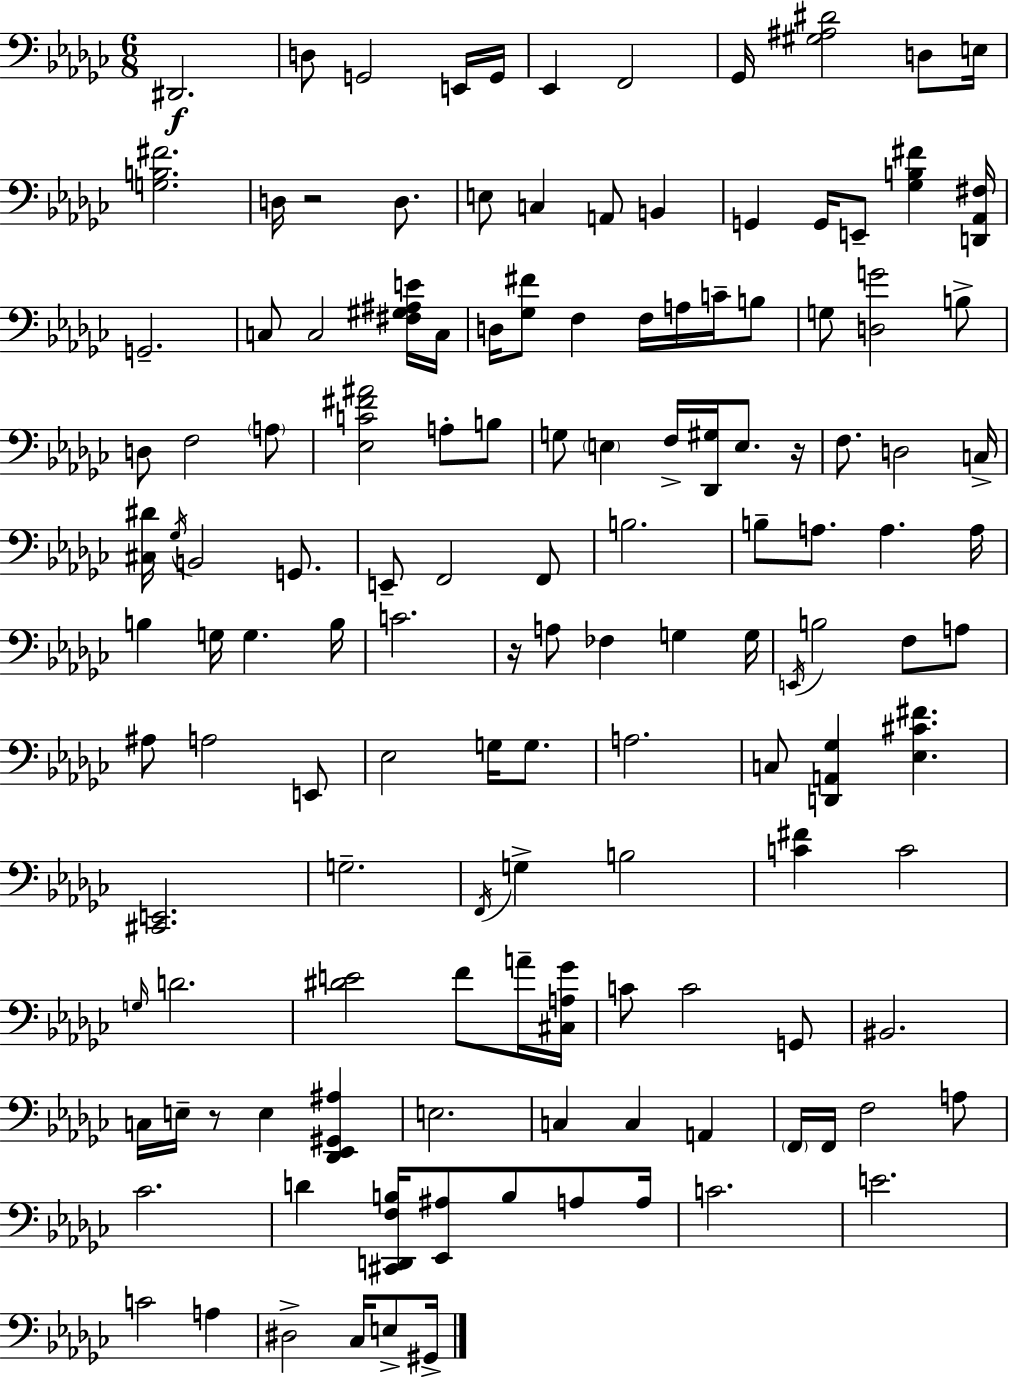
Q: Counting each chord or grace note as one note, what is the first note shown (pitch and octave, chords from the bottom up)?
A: D#2